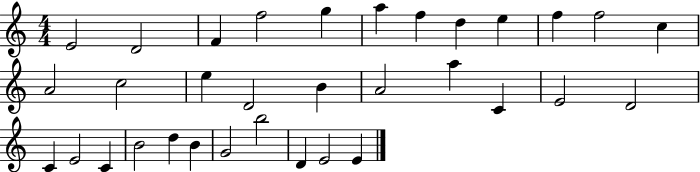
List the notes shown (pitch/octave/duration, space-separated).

E4/h D4/h F4/q F5/h G5/q A5/q F5/q D5/q E5/q F5/q F5/h C5/q A4/h C5/h E5/q D4/h B4/q A4/h A5/q C4/q E4/h D4/h C4/q E4/h C4/q B4/h D5/q B4/q G4/h B5/h D4/q E4/h E4/q